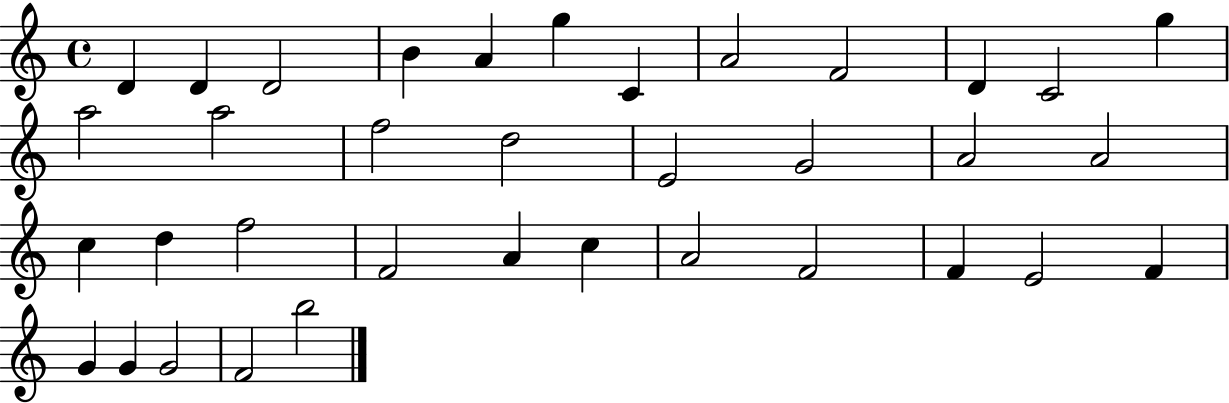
D4/q D4/q D4/h B4/q A4/q G5/q C4/q A4/h F4/h D4/q C4/h G5/q A5/h A5/h F5/h D5/h E4/h G4/h A4/h A4/h C5/q D5/q F5/h F4/h A4/q C5/q A4/h F4/h F4/q E4/h F4/q G4/q G4/q G4/h F4/h B5/h